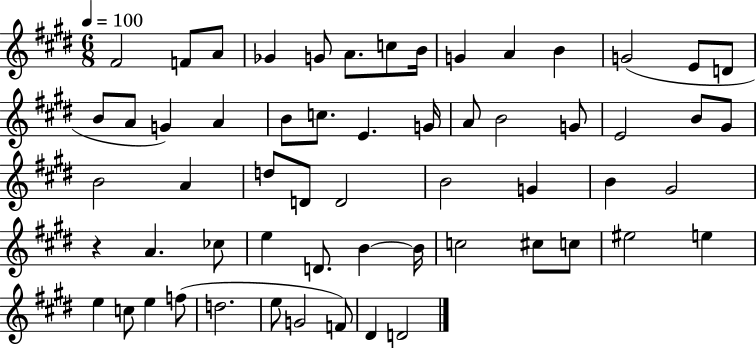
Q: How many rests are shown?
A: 1